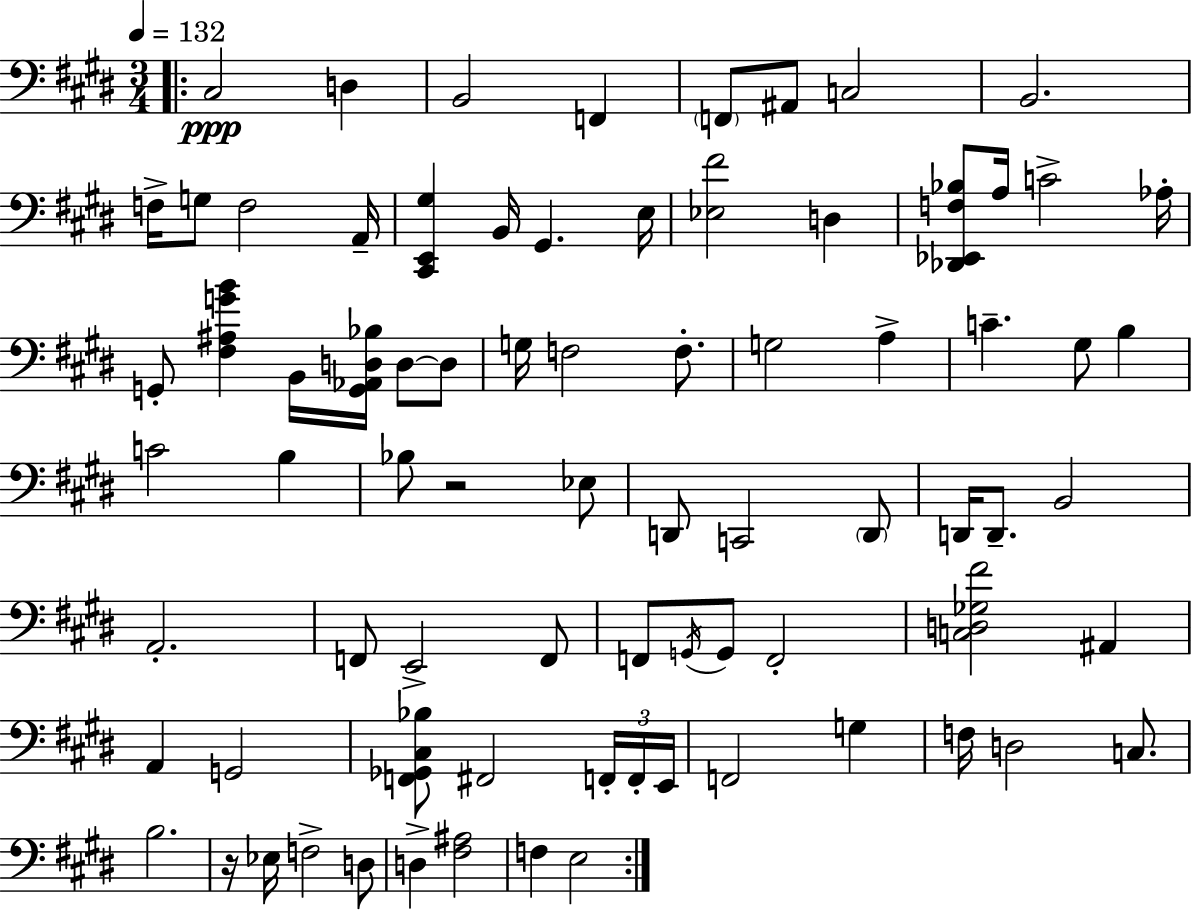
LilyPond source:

{
  \clef bass
  \numericTimeSignature
  \time 3/4
  \key e \major
  \tempo 4 = 132
  \repeat volta 2 { \bar ".|:" cis2\ppp d4 | b,2 f,4 | \parenthesize f,8 ais,8 c2 | b,2. | \break f16-> g8 f2 a,16-- | <cis, e, gis>4 b,16 gis,4. e16 | <ees fis'>2 d4 | <des, ees, f bes>8 a16 c'2-> aes16-. | \break g,8-. <fis ais g' b'>4 b,16 <g, aes, d bes>16 d8~ d8 | g16 f2 f8.-. | g2 a4-> | c'4.-- gis8 b4 | \break c'2 b4 | bes8 r2 ees8 | d,8 c,2 \parenthesize d,8 | d,16 d,8.-- b,2 | \break a,2.-. | f,8 e,2-> f,8 | f,8 \acciaccatura { g,16 } g,8 f,2-. | <c d ges fis'>2 ais,4 | \break a,4 g,2 | <f, ges, cis bes>8 fis,2 \tuplet 3/2 { f,16-. f,16-. e,16 } | f,2 g4 | f16 d2 c8. | \break b2. | r16 ees16 f2-> d8 | d4-> <fis ais>2 | f4 e2 | \break }
}